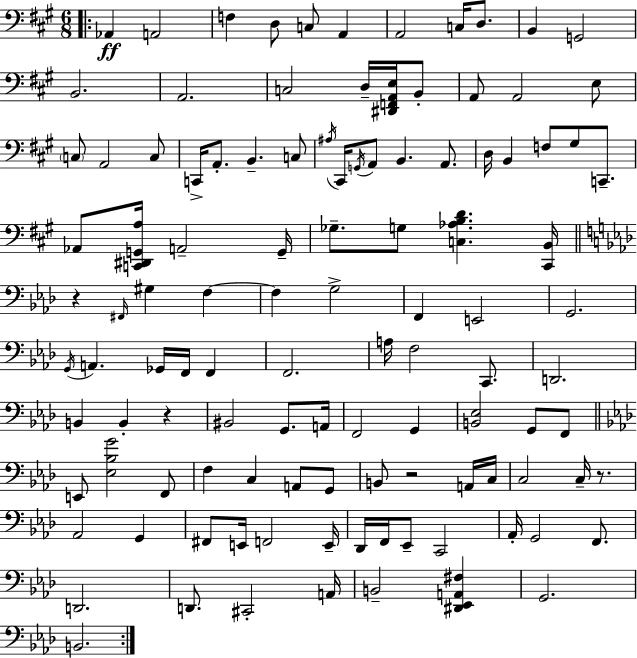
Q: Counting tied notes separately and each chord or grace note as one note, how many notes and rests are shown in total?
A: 111